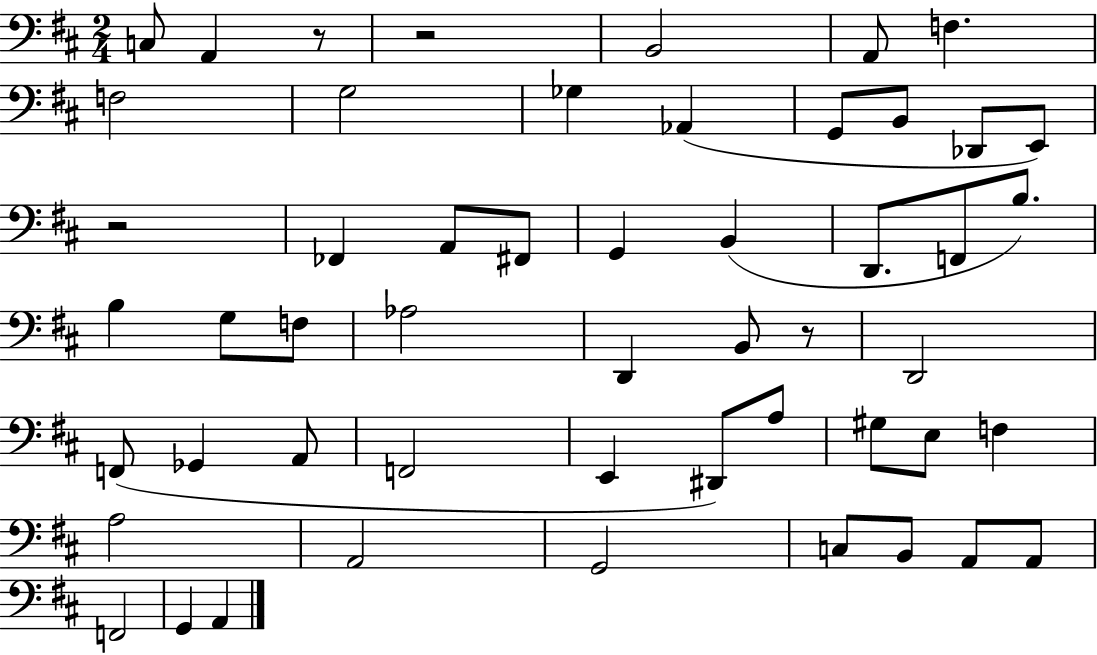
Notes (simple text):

C3/e A2/q R/e R/h B2/h A2/e F3/q. F3/h G3/h Gb3/q Ab2/q G2/e B2/e Db2/e E2/e R/h Fb2/q A2/e F#2/e G2/q B2/q D2/e. F2/e B3/e. B3/q G3/e F3/e Ab3/h D2/q B2/e R/e D2/h F2/e Gb2/q A2/e F2/h E2/q D#2/e A3/e G#3/e E3/e F3/q A3/h A2/h G2/h C3/e B2/e A2/e A2/e F2/h G2/q A2/q